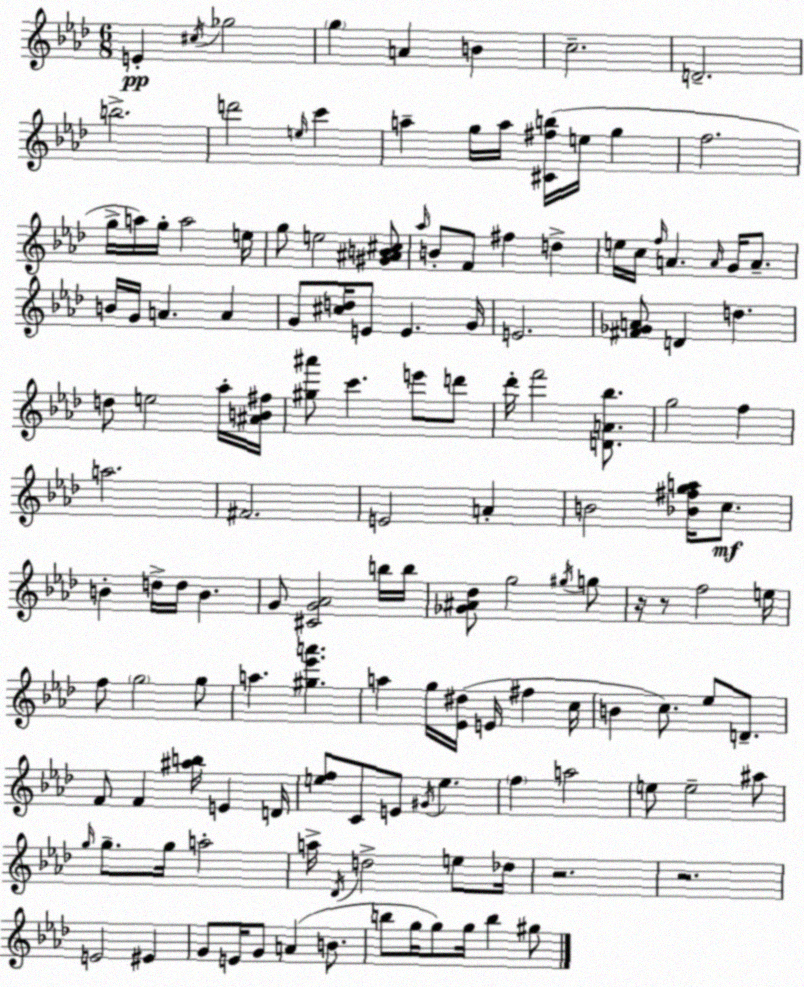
X:1
T:
M:6/8
L:1/8
K:Ab
!pp!.=E2 {/^c/2} _g4 | g2 =A2 =B2 | !tenuto!c6 | !tenuto!=D6 |
!accent!=b6 | =d'4 {=e/2} c'2 | !tenuto!=a2 g/2 =a/2 ([^C^f=b]/2 =e/2 g2 | f6 |
!accent!g/2 =a/2) .g/2 =a4 =e/2 | g =e4 [^G^A=B^c] | {a/2} .=B F ^f2 !accent!=d2 | =e/2 c/2 {f/2} =A3 {=A/2} G/2 !tenuto!=A3/2 |
=B/2 G/2 =A3 =A2 | G [^c=d]/2 =E =E3 G/2 | =E6 | [^F_G=A] =D2 =d3 |
=d =e4 .a/2 [^A=B^f]/2 | [^g^a'] c'3 =e' =d' | .d'/2 f'4 [=D=Ab]3/2 | g4 f2 |
=a6 | ^F6 | =E4 .=A2 | =B4 [_B^fg=a]/2 !mf!c3/2 |
.=B2 !accent!=d/2 =d/2 =B3 | G [^CGA]4 =b/2 =b/2 | [_G^Ad] =g4 {/^g/2} =g | z/2 z f4 =e/2 |
f g4 g | =a3 [^ge'=a']3 | =a2 g/2 ([E^d]/2 =E/2 ^f2 c/2 | =B2 c3/2) e !tenuto!=D3/2 |
F F2 [^a=b]/2 =E2 =D/2 | [=ef] C =E {/^G/2} =e3 | f2 =a4 | =e !tenuto!=e4 ^a |
{g/2} !tenuto!g3/2 g/2 .=a4 | !accent!=a/2 {/D/2} !accent!=d4 =e _d/2 | z6 | z6 |
=E4 ^E2 | G =E/2 G (=A2 =B3/2 | =b g/2 g) g/2 =b2 ^g |]